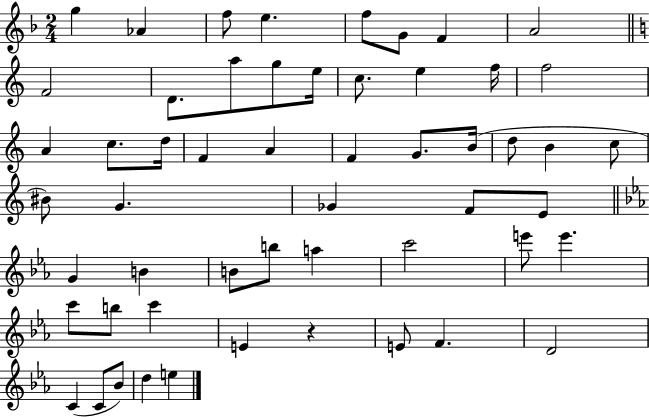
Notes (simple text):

G5/q Ab4/q F5/e E5/q. F5/e G4/e F4/q A4/h F4/h D4/e. A5/e G5/e E5/s C5/e. E5/q F5/s F5/h A4/q C5/e. D5/s F4/q A4/q F4/q G4/e. B4/s D5/e B4/q C5/e B#4/e G4/q. Gb4/q F4/e E4/e G4/q B4/q B4/e B5/e A5/q C6/h E6/e E6/q. C6/e B5/e C6/q E4/q R/q E4/e F4/q. D4/h C4/q C4/e Bb4/e D5/q E5/q